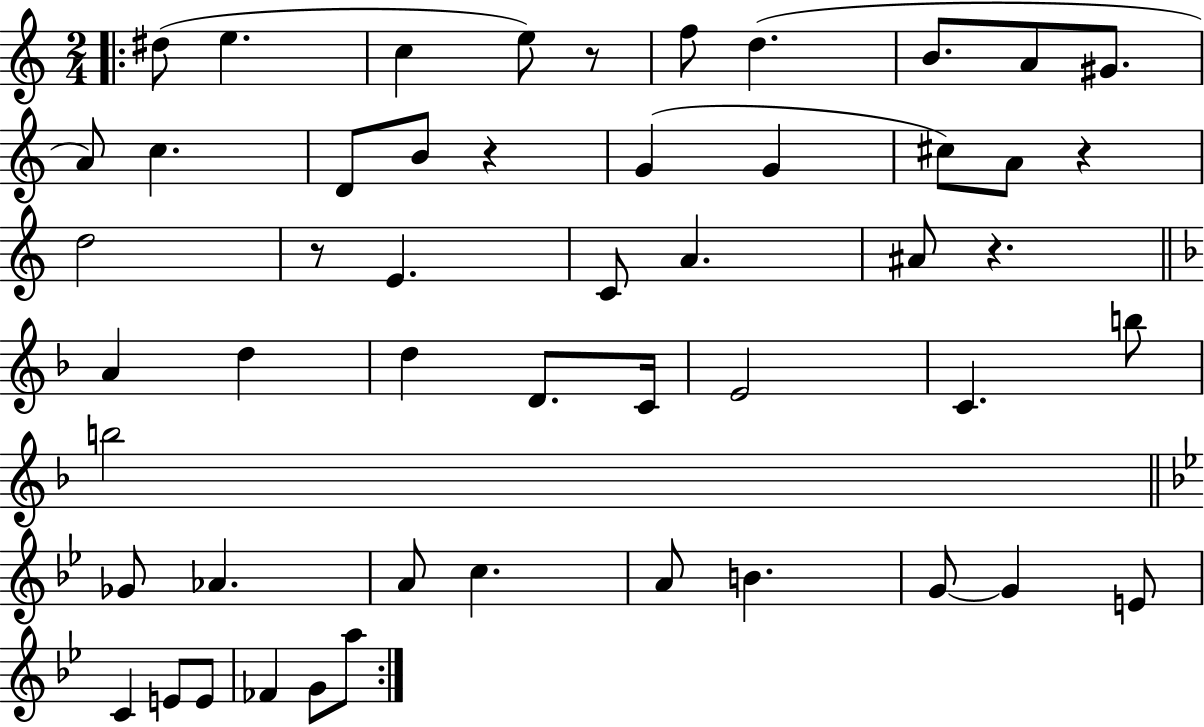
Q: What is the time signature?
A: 2/4